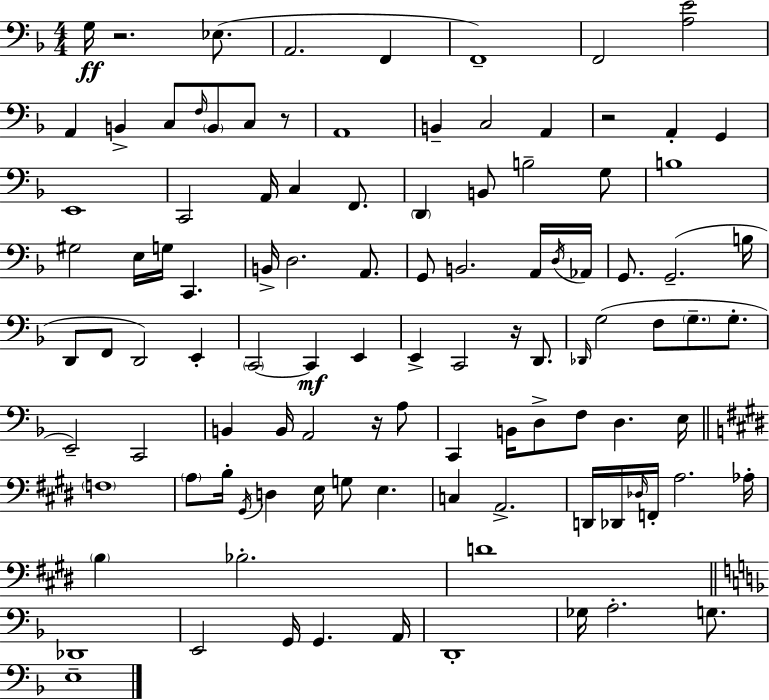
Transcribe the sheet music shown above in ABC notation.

X:1
T:
M:4/4
L:1/8
K:F clef=bass
!ff!G,/2 z6 (_E,3/2 | A,,6 F,,2 | !tenuto!F,,8) | F,,4 [A,E]4 |
A,,2 !accent!=B,,2 C, {F,/2} =B,, C, z | A,,8 | !tenuto!=B,,2 C,4 A,,2 | z4 .A,,2 G,,2 |
E,,8 | C,,4 A,,/2 C,2 F,,3/2 | D,,2 =B,, !tenuto!=B,4 G, | =B,8 |
^G,4 E,/2 =G,/2 C,,3 | !accent!=B,,/2 D,6 A,,3/2 | G,, =B,,6 A,,/2 {/D,/2} _A,,/2 | G,,3/2 (!tenuto!G,,6 =B,/2 |
D,, F,, D,,4) .E,,2 | C,,4- !mf!C,,2 E,,2 | !accent!E,,2 C,,4 z/2 D,,3/2 | {_D,,/2} (G,4 F, !tenuto!G,3/2 .G,3/2 |
!tenuto!E,,4) C,,4 | =B,,2 =B,,/2 A,,4 z/2 A, | C,,2 =B,,/2 !accent!D, F, D,3 E,/2 ||
K:E clef=bass
=F,8 | A, .B,/2 {/G,,/2} =D,2 E,/2 =G, E,3 | =C,2 !accent!A,,6 | =D,,/2 _D,,/2 {_D,/2} .=F,,/2 A,6 ._A,/2 |
B,2 ._B,6 | =D8 ||
K:Dm clef=bass
_D,,8 | E,,4 G,,/2 G,,3 A,,/2 | .D,,8 | _G,/2 .A,6 =G,3/2 |
!tenuto!E,8 |]